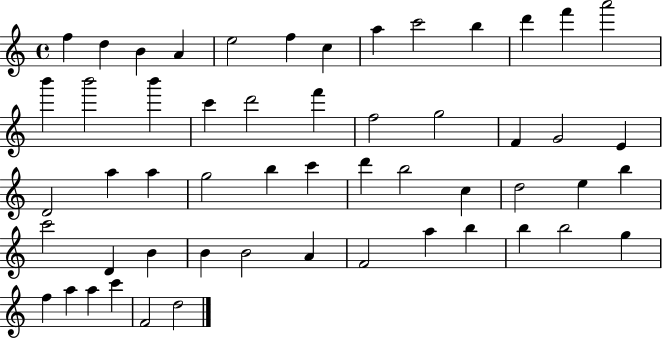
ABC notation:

X:1
T:
M:C
L:1/8
K:C
f2 d2 B2 A2 | e4 f2 c2 | a2 c'4 b2 | d'2 f'2 a'4 |
b'2 b'4 b'2 | c'2 d'4 f'2 | f4 g4 | F2 G4 E2 |
D4 a2 a2 | g4 b2 c'2 | d'2 b4 c2 | d4 e2 b2 |
c'4 D2 B2 | B2 B4 A2 | F4 a2 b2 | b2 b4 g2 |
f2 a2 a2 c'2 | F4 d4 |]